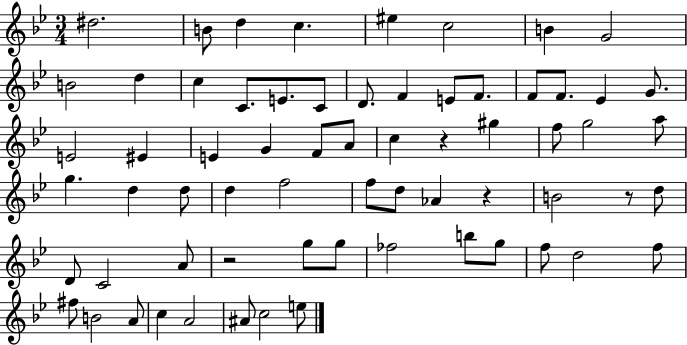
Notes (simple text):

D#5/h. B4/e D5/q C5/q. E#5/q C5/h B4/q G4/h B4/h D5/q C5/q C4/e. E4/e. C4/e D4/e. F4/q E4/e F4/e. F4/e F4/e. Eb4/q G4/e. E4/h E#4/q E4/q G4/q F4/e A4/e C5/q R/q G#5/q F5/e G5/h A5/e G5/q. D5/q D5/e D5/q F5/h F5/e D5/e Ab4/q R/q B4/h R/e D5/e D4/e C4/h A4/e R/h G5/e G5/e Fb5/h B5/e G5/e F5/e D5/h F5/e F#5/e B4/h A4/e C5/q A4/h A#4/e C5/h E5/e